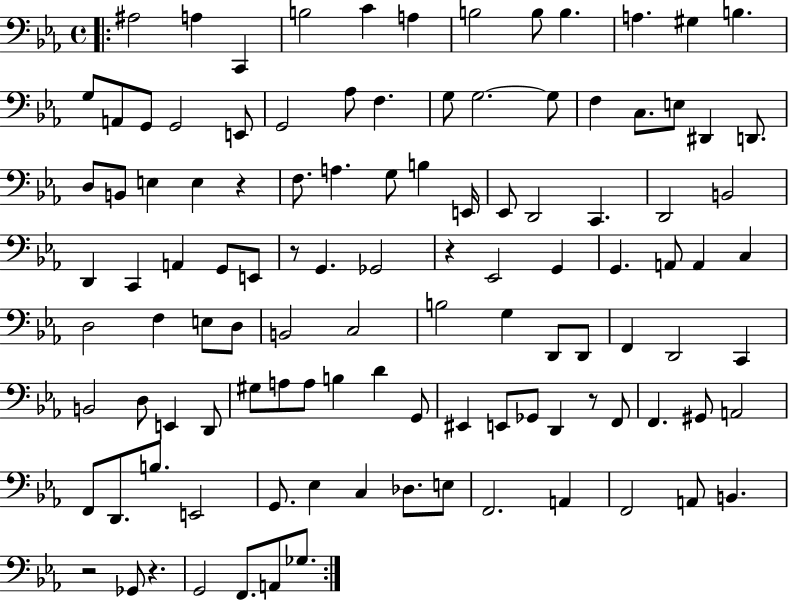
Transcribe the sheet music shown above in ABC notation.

X:1
T:
M:C
L:1/8
K:Eb clef=bass
|: ^A,4 =A,2 C,,2 | =B,4 C2 =A,2 | =B,4 =B, =B,3 | =A,3 ^G,2 =B,3 |
G, =A,, G,, G,,4 =E,, | G,,4 A, F,3 | G, G,6- G, | F,2 C,3/2 =E, ^D,,2 =D,,3/2 |
D, =B,, =E,2 =E,2 z2 | F,3/2 =A,3 G, =B,2 =E,,/2 | E,, D,,4 C,,3 | D,,4 =B,,4 |
D,,2 C,,2 =A,,2 G,, =E,, | z G,,3 _G,,4 | z2 E,,4 G,,2 | G,,3 =A,, =A,,2 C,2 |
D,4 F,2 =E, D, | =B,,4 C,4 | =B,4 G,2 D,, D,, | F,,2 D,,4 C,,2 |
=B,,4 D, =E,,2 D,, | ^G, =A, =A, =B,2 D2 =G,, | ^E,,2 =E,, _G,, D,,2 z F,, | F,,3 ^G,, =A,,4 |
F,, D,,3/2 =B,3/2 =E,,4 | G,,3/2 E,2 C,2 _D,3/2 =E, | F,,6 =A,,2 | F,,4 =A,, =B,,3 |
z4 _G,, z3 | G,,4 F,,3/2 =A,, _G,3/2 :|